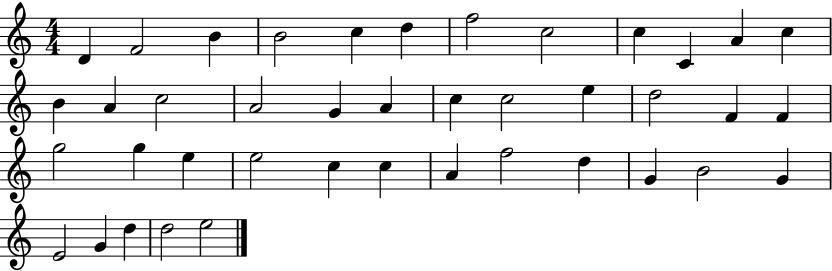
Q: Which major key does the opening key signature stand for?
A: C major